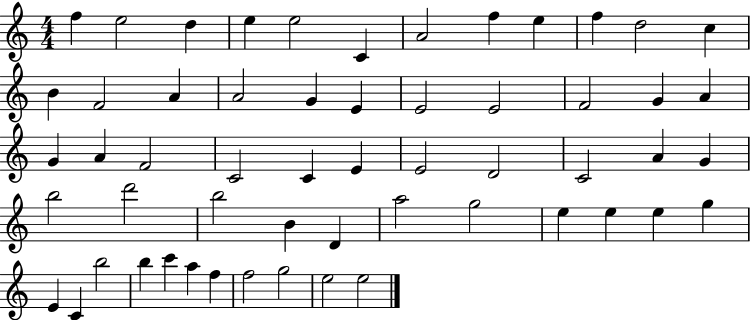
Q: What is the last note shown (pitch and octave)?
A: E5